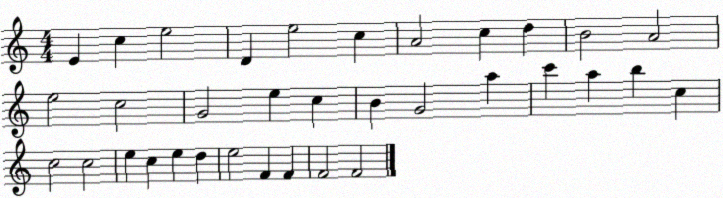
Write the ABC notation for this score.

X:1
T:
M:4/4
L:1/8
K:C
E2 c2 e4 | D2 e4 c2 | A4 c2 d2 | B4 A4 |
e4 c4 | G4 e2 c2 | B2 G4 a2 | c'2 a2 b2 c2 |
c4 c4 | e2 c2 e2 d2 | e4 F2 F2 | F4 F4 |]